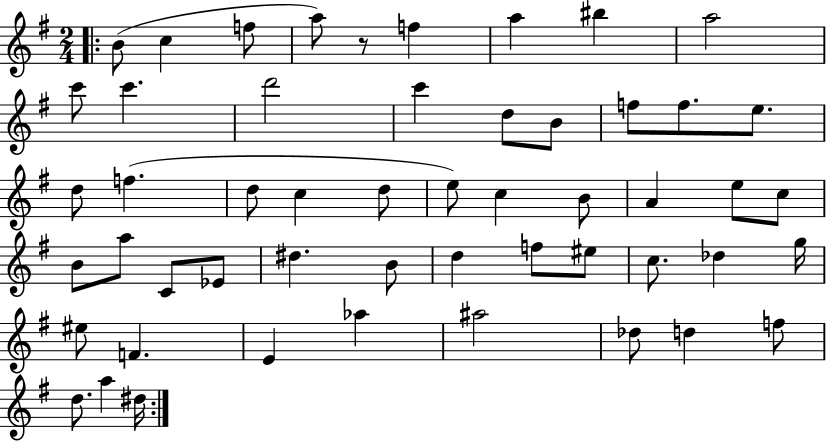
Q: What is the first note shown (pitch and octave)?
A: B4